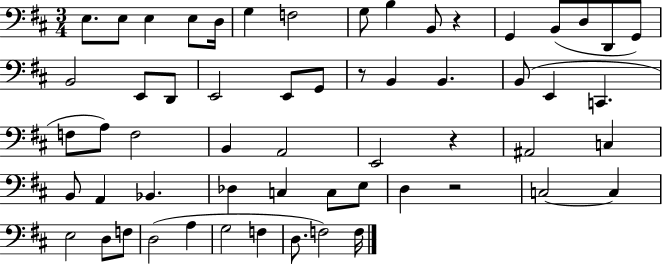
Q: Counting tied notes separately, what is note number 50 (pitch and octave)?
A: G3